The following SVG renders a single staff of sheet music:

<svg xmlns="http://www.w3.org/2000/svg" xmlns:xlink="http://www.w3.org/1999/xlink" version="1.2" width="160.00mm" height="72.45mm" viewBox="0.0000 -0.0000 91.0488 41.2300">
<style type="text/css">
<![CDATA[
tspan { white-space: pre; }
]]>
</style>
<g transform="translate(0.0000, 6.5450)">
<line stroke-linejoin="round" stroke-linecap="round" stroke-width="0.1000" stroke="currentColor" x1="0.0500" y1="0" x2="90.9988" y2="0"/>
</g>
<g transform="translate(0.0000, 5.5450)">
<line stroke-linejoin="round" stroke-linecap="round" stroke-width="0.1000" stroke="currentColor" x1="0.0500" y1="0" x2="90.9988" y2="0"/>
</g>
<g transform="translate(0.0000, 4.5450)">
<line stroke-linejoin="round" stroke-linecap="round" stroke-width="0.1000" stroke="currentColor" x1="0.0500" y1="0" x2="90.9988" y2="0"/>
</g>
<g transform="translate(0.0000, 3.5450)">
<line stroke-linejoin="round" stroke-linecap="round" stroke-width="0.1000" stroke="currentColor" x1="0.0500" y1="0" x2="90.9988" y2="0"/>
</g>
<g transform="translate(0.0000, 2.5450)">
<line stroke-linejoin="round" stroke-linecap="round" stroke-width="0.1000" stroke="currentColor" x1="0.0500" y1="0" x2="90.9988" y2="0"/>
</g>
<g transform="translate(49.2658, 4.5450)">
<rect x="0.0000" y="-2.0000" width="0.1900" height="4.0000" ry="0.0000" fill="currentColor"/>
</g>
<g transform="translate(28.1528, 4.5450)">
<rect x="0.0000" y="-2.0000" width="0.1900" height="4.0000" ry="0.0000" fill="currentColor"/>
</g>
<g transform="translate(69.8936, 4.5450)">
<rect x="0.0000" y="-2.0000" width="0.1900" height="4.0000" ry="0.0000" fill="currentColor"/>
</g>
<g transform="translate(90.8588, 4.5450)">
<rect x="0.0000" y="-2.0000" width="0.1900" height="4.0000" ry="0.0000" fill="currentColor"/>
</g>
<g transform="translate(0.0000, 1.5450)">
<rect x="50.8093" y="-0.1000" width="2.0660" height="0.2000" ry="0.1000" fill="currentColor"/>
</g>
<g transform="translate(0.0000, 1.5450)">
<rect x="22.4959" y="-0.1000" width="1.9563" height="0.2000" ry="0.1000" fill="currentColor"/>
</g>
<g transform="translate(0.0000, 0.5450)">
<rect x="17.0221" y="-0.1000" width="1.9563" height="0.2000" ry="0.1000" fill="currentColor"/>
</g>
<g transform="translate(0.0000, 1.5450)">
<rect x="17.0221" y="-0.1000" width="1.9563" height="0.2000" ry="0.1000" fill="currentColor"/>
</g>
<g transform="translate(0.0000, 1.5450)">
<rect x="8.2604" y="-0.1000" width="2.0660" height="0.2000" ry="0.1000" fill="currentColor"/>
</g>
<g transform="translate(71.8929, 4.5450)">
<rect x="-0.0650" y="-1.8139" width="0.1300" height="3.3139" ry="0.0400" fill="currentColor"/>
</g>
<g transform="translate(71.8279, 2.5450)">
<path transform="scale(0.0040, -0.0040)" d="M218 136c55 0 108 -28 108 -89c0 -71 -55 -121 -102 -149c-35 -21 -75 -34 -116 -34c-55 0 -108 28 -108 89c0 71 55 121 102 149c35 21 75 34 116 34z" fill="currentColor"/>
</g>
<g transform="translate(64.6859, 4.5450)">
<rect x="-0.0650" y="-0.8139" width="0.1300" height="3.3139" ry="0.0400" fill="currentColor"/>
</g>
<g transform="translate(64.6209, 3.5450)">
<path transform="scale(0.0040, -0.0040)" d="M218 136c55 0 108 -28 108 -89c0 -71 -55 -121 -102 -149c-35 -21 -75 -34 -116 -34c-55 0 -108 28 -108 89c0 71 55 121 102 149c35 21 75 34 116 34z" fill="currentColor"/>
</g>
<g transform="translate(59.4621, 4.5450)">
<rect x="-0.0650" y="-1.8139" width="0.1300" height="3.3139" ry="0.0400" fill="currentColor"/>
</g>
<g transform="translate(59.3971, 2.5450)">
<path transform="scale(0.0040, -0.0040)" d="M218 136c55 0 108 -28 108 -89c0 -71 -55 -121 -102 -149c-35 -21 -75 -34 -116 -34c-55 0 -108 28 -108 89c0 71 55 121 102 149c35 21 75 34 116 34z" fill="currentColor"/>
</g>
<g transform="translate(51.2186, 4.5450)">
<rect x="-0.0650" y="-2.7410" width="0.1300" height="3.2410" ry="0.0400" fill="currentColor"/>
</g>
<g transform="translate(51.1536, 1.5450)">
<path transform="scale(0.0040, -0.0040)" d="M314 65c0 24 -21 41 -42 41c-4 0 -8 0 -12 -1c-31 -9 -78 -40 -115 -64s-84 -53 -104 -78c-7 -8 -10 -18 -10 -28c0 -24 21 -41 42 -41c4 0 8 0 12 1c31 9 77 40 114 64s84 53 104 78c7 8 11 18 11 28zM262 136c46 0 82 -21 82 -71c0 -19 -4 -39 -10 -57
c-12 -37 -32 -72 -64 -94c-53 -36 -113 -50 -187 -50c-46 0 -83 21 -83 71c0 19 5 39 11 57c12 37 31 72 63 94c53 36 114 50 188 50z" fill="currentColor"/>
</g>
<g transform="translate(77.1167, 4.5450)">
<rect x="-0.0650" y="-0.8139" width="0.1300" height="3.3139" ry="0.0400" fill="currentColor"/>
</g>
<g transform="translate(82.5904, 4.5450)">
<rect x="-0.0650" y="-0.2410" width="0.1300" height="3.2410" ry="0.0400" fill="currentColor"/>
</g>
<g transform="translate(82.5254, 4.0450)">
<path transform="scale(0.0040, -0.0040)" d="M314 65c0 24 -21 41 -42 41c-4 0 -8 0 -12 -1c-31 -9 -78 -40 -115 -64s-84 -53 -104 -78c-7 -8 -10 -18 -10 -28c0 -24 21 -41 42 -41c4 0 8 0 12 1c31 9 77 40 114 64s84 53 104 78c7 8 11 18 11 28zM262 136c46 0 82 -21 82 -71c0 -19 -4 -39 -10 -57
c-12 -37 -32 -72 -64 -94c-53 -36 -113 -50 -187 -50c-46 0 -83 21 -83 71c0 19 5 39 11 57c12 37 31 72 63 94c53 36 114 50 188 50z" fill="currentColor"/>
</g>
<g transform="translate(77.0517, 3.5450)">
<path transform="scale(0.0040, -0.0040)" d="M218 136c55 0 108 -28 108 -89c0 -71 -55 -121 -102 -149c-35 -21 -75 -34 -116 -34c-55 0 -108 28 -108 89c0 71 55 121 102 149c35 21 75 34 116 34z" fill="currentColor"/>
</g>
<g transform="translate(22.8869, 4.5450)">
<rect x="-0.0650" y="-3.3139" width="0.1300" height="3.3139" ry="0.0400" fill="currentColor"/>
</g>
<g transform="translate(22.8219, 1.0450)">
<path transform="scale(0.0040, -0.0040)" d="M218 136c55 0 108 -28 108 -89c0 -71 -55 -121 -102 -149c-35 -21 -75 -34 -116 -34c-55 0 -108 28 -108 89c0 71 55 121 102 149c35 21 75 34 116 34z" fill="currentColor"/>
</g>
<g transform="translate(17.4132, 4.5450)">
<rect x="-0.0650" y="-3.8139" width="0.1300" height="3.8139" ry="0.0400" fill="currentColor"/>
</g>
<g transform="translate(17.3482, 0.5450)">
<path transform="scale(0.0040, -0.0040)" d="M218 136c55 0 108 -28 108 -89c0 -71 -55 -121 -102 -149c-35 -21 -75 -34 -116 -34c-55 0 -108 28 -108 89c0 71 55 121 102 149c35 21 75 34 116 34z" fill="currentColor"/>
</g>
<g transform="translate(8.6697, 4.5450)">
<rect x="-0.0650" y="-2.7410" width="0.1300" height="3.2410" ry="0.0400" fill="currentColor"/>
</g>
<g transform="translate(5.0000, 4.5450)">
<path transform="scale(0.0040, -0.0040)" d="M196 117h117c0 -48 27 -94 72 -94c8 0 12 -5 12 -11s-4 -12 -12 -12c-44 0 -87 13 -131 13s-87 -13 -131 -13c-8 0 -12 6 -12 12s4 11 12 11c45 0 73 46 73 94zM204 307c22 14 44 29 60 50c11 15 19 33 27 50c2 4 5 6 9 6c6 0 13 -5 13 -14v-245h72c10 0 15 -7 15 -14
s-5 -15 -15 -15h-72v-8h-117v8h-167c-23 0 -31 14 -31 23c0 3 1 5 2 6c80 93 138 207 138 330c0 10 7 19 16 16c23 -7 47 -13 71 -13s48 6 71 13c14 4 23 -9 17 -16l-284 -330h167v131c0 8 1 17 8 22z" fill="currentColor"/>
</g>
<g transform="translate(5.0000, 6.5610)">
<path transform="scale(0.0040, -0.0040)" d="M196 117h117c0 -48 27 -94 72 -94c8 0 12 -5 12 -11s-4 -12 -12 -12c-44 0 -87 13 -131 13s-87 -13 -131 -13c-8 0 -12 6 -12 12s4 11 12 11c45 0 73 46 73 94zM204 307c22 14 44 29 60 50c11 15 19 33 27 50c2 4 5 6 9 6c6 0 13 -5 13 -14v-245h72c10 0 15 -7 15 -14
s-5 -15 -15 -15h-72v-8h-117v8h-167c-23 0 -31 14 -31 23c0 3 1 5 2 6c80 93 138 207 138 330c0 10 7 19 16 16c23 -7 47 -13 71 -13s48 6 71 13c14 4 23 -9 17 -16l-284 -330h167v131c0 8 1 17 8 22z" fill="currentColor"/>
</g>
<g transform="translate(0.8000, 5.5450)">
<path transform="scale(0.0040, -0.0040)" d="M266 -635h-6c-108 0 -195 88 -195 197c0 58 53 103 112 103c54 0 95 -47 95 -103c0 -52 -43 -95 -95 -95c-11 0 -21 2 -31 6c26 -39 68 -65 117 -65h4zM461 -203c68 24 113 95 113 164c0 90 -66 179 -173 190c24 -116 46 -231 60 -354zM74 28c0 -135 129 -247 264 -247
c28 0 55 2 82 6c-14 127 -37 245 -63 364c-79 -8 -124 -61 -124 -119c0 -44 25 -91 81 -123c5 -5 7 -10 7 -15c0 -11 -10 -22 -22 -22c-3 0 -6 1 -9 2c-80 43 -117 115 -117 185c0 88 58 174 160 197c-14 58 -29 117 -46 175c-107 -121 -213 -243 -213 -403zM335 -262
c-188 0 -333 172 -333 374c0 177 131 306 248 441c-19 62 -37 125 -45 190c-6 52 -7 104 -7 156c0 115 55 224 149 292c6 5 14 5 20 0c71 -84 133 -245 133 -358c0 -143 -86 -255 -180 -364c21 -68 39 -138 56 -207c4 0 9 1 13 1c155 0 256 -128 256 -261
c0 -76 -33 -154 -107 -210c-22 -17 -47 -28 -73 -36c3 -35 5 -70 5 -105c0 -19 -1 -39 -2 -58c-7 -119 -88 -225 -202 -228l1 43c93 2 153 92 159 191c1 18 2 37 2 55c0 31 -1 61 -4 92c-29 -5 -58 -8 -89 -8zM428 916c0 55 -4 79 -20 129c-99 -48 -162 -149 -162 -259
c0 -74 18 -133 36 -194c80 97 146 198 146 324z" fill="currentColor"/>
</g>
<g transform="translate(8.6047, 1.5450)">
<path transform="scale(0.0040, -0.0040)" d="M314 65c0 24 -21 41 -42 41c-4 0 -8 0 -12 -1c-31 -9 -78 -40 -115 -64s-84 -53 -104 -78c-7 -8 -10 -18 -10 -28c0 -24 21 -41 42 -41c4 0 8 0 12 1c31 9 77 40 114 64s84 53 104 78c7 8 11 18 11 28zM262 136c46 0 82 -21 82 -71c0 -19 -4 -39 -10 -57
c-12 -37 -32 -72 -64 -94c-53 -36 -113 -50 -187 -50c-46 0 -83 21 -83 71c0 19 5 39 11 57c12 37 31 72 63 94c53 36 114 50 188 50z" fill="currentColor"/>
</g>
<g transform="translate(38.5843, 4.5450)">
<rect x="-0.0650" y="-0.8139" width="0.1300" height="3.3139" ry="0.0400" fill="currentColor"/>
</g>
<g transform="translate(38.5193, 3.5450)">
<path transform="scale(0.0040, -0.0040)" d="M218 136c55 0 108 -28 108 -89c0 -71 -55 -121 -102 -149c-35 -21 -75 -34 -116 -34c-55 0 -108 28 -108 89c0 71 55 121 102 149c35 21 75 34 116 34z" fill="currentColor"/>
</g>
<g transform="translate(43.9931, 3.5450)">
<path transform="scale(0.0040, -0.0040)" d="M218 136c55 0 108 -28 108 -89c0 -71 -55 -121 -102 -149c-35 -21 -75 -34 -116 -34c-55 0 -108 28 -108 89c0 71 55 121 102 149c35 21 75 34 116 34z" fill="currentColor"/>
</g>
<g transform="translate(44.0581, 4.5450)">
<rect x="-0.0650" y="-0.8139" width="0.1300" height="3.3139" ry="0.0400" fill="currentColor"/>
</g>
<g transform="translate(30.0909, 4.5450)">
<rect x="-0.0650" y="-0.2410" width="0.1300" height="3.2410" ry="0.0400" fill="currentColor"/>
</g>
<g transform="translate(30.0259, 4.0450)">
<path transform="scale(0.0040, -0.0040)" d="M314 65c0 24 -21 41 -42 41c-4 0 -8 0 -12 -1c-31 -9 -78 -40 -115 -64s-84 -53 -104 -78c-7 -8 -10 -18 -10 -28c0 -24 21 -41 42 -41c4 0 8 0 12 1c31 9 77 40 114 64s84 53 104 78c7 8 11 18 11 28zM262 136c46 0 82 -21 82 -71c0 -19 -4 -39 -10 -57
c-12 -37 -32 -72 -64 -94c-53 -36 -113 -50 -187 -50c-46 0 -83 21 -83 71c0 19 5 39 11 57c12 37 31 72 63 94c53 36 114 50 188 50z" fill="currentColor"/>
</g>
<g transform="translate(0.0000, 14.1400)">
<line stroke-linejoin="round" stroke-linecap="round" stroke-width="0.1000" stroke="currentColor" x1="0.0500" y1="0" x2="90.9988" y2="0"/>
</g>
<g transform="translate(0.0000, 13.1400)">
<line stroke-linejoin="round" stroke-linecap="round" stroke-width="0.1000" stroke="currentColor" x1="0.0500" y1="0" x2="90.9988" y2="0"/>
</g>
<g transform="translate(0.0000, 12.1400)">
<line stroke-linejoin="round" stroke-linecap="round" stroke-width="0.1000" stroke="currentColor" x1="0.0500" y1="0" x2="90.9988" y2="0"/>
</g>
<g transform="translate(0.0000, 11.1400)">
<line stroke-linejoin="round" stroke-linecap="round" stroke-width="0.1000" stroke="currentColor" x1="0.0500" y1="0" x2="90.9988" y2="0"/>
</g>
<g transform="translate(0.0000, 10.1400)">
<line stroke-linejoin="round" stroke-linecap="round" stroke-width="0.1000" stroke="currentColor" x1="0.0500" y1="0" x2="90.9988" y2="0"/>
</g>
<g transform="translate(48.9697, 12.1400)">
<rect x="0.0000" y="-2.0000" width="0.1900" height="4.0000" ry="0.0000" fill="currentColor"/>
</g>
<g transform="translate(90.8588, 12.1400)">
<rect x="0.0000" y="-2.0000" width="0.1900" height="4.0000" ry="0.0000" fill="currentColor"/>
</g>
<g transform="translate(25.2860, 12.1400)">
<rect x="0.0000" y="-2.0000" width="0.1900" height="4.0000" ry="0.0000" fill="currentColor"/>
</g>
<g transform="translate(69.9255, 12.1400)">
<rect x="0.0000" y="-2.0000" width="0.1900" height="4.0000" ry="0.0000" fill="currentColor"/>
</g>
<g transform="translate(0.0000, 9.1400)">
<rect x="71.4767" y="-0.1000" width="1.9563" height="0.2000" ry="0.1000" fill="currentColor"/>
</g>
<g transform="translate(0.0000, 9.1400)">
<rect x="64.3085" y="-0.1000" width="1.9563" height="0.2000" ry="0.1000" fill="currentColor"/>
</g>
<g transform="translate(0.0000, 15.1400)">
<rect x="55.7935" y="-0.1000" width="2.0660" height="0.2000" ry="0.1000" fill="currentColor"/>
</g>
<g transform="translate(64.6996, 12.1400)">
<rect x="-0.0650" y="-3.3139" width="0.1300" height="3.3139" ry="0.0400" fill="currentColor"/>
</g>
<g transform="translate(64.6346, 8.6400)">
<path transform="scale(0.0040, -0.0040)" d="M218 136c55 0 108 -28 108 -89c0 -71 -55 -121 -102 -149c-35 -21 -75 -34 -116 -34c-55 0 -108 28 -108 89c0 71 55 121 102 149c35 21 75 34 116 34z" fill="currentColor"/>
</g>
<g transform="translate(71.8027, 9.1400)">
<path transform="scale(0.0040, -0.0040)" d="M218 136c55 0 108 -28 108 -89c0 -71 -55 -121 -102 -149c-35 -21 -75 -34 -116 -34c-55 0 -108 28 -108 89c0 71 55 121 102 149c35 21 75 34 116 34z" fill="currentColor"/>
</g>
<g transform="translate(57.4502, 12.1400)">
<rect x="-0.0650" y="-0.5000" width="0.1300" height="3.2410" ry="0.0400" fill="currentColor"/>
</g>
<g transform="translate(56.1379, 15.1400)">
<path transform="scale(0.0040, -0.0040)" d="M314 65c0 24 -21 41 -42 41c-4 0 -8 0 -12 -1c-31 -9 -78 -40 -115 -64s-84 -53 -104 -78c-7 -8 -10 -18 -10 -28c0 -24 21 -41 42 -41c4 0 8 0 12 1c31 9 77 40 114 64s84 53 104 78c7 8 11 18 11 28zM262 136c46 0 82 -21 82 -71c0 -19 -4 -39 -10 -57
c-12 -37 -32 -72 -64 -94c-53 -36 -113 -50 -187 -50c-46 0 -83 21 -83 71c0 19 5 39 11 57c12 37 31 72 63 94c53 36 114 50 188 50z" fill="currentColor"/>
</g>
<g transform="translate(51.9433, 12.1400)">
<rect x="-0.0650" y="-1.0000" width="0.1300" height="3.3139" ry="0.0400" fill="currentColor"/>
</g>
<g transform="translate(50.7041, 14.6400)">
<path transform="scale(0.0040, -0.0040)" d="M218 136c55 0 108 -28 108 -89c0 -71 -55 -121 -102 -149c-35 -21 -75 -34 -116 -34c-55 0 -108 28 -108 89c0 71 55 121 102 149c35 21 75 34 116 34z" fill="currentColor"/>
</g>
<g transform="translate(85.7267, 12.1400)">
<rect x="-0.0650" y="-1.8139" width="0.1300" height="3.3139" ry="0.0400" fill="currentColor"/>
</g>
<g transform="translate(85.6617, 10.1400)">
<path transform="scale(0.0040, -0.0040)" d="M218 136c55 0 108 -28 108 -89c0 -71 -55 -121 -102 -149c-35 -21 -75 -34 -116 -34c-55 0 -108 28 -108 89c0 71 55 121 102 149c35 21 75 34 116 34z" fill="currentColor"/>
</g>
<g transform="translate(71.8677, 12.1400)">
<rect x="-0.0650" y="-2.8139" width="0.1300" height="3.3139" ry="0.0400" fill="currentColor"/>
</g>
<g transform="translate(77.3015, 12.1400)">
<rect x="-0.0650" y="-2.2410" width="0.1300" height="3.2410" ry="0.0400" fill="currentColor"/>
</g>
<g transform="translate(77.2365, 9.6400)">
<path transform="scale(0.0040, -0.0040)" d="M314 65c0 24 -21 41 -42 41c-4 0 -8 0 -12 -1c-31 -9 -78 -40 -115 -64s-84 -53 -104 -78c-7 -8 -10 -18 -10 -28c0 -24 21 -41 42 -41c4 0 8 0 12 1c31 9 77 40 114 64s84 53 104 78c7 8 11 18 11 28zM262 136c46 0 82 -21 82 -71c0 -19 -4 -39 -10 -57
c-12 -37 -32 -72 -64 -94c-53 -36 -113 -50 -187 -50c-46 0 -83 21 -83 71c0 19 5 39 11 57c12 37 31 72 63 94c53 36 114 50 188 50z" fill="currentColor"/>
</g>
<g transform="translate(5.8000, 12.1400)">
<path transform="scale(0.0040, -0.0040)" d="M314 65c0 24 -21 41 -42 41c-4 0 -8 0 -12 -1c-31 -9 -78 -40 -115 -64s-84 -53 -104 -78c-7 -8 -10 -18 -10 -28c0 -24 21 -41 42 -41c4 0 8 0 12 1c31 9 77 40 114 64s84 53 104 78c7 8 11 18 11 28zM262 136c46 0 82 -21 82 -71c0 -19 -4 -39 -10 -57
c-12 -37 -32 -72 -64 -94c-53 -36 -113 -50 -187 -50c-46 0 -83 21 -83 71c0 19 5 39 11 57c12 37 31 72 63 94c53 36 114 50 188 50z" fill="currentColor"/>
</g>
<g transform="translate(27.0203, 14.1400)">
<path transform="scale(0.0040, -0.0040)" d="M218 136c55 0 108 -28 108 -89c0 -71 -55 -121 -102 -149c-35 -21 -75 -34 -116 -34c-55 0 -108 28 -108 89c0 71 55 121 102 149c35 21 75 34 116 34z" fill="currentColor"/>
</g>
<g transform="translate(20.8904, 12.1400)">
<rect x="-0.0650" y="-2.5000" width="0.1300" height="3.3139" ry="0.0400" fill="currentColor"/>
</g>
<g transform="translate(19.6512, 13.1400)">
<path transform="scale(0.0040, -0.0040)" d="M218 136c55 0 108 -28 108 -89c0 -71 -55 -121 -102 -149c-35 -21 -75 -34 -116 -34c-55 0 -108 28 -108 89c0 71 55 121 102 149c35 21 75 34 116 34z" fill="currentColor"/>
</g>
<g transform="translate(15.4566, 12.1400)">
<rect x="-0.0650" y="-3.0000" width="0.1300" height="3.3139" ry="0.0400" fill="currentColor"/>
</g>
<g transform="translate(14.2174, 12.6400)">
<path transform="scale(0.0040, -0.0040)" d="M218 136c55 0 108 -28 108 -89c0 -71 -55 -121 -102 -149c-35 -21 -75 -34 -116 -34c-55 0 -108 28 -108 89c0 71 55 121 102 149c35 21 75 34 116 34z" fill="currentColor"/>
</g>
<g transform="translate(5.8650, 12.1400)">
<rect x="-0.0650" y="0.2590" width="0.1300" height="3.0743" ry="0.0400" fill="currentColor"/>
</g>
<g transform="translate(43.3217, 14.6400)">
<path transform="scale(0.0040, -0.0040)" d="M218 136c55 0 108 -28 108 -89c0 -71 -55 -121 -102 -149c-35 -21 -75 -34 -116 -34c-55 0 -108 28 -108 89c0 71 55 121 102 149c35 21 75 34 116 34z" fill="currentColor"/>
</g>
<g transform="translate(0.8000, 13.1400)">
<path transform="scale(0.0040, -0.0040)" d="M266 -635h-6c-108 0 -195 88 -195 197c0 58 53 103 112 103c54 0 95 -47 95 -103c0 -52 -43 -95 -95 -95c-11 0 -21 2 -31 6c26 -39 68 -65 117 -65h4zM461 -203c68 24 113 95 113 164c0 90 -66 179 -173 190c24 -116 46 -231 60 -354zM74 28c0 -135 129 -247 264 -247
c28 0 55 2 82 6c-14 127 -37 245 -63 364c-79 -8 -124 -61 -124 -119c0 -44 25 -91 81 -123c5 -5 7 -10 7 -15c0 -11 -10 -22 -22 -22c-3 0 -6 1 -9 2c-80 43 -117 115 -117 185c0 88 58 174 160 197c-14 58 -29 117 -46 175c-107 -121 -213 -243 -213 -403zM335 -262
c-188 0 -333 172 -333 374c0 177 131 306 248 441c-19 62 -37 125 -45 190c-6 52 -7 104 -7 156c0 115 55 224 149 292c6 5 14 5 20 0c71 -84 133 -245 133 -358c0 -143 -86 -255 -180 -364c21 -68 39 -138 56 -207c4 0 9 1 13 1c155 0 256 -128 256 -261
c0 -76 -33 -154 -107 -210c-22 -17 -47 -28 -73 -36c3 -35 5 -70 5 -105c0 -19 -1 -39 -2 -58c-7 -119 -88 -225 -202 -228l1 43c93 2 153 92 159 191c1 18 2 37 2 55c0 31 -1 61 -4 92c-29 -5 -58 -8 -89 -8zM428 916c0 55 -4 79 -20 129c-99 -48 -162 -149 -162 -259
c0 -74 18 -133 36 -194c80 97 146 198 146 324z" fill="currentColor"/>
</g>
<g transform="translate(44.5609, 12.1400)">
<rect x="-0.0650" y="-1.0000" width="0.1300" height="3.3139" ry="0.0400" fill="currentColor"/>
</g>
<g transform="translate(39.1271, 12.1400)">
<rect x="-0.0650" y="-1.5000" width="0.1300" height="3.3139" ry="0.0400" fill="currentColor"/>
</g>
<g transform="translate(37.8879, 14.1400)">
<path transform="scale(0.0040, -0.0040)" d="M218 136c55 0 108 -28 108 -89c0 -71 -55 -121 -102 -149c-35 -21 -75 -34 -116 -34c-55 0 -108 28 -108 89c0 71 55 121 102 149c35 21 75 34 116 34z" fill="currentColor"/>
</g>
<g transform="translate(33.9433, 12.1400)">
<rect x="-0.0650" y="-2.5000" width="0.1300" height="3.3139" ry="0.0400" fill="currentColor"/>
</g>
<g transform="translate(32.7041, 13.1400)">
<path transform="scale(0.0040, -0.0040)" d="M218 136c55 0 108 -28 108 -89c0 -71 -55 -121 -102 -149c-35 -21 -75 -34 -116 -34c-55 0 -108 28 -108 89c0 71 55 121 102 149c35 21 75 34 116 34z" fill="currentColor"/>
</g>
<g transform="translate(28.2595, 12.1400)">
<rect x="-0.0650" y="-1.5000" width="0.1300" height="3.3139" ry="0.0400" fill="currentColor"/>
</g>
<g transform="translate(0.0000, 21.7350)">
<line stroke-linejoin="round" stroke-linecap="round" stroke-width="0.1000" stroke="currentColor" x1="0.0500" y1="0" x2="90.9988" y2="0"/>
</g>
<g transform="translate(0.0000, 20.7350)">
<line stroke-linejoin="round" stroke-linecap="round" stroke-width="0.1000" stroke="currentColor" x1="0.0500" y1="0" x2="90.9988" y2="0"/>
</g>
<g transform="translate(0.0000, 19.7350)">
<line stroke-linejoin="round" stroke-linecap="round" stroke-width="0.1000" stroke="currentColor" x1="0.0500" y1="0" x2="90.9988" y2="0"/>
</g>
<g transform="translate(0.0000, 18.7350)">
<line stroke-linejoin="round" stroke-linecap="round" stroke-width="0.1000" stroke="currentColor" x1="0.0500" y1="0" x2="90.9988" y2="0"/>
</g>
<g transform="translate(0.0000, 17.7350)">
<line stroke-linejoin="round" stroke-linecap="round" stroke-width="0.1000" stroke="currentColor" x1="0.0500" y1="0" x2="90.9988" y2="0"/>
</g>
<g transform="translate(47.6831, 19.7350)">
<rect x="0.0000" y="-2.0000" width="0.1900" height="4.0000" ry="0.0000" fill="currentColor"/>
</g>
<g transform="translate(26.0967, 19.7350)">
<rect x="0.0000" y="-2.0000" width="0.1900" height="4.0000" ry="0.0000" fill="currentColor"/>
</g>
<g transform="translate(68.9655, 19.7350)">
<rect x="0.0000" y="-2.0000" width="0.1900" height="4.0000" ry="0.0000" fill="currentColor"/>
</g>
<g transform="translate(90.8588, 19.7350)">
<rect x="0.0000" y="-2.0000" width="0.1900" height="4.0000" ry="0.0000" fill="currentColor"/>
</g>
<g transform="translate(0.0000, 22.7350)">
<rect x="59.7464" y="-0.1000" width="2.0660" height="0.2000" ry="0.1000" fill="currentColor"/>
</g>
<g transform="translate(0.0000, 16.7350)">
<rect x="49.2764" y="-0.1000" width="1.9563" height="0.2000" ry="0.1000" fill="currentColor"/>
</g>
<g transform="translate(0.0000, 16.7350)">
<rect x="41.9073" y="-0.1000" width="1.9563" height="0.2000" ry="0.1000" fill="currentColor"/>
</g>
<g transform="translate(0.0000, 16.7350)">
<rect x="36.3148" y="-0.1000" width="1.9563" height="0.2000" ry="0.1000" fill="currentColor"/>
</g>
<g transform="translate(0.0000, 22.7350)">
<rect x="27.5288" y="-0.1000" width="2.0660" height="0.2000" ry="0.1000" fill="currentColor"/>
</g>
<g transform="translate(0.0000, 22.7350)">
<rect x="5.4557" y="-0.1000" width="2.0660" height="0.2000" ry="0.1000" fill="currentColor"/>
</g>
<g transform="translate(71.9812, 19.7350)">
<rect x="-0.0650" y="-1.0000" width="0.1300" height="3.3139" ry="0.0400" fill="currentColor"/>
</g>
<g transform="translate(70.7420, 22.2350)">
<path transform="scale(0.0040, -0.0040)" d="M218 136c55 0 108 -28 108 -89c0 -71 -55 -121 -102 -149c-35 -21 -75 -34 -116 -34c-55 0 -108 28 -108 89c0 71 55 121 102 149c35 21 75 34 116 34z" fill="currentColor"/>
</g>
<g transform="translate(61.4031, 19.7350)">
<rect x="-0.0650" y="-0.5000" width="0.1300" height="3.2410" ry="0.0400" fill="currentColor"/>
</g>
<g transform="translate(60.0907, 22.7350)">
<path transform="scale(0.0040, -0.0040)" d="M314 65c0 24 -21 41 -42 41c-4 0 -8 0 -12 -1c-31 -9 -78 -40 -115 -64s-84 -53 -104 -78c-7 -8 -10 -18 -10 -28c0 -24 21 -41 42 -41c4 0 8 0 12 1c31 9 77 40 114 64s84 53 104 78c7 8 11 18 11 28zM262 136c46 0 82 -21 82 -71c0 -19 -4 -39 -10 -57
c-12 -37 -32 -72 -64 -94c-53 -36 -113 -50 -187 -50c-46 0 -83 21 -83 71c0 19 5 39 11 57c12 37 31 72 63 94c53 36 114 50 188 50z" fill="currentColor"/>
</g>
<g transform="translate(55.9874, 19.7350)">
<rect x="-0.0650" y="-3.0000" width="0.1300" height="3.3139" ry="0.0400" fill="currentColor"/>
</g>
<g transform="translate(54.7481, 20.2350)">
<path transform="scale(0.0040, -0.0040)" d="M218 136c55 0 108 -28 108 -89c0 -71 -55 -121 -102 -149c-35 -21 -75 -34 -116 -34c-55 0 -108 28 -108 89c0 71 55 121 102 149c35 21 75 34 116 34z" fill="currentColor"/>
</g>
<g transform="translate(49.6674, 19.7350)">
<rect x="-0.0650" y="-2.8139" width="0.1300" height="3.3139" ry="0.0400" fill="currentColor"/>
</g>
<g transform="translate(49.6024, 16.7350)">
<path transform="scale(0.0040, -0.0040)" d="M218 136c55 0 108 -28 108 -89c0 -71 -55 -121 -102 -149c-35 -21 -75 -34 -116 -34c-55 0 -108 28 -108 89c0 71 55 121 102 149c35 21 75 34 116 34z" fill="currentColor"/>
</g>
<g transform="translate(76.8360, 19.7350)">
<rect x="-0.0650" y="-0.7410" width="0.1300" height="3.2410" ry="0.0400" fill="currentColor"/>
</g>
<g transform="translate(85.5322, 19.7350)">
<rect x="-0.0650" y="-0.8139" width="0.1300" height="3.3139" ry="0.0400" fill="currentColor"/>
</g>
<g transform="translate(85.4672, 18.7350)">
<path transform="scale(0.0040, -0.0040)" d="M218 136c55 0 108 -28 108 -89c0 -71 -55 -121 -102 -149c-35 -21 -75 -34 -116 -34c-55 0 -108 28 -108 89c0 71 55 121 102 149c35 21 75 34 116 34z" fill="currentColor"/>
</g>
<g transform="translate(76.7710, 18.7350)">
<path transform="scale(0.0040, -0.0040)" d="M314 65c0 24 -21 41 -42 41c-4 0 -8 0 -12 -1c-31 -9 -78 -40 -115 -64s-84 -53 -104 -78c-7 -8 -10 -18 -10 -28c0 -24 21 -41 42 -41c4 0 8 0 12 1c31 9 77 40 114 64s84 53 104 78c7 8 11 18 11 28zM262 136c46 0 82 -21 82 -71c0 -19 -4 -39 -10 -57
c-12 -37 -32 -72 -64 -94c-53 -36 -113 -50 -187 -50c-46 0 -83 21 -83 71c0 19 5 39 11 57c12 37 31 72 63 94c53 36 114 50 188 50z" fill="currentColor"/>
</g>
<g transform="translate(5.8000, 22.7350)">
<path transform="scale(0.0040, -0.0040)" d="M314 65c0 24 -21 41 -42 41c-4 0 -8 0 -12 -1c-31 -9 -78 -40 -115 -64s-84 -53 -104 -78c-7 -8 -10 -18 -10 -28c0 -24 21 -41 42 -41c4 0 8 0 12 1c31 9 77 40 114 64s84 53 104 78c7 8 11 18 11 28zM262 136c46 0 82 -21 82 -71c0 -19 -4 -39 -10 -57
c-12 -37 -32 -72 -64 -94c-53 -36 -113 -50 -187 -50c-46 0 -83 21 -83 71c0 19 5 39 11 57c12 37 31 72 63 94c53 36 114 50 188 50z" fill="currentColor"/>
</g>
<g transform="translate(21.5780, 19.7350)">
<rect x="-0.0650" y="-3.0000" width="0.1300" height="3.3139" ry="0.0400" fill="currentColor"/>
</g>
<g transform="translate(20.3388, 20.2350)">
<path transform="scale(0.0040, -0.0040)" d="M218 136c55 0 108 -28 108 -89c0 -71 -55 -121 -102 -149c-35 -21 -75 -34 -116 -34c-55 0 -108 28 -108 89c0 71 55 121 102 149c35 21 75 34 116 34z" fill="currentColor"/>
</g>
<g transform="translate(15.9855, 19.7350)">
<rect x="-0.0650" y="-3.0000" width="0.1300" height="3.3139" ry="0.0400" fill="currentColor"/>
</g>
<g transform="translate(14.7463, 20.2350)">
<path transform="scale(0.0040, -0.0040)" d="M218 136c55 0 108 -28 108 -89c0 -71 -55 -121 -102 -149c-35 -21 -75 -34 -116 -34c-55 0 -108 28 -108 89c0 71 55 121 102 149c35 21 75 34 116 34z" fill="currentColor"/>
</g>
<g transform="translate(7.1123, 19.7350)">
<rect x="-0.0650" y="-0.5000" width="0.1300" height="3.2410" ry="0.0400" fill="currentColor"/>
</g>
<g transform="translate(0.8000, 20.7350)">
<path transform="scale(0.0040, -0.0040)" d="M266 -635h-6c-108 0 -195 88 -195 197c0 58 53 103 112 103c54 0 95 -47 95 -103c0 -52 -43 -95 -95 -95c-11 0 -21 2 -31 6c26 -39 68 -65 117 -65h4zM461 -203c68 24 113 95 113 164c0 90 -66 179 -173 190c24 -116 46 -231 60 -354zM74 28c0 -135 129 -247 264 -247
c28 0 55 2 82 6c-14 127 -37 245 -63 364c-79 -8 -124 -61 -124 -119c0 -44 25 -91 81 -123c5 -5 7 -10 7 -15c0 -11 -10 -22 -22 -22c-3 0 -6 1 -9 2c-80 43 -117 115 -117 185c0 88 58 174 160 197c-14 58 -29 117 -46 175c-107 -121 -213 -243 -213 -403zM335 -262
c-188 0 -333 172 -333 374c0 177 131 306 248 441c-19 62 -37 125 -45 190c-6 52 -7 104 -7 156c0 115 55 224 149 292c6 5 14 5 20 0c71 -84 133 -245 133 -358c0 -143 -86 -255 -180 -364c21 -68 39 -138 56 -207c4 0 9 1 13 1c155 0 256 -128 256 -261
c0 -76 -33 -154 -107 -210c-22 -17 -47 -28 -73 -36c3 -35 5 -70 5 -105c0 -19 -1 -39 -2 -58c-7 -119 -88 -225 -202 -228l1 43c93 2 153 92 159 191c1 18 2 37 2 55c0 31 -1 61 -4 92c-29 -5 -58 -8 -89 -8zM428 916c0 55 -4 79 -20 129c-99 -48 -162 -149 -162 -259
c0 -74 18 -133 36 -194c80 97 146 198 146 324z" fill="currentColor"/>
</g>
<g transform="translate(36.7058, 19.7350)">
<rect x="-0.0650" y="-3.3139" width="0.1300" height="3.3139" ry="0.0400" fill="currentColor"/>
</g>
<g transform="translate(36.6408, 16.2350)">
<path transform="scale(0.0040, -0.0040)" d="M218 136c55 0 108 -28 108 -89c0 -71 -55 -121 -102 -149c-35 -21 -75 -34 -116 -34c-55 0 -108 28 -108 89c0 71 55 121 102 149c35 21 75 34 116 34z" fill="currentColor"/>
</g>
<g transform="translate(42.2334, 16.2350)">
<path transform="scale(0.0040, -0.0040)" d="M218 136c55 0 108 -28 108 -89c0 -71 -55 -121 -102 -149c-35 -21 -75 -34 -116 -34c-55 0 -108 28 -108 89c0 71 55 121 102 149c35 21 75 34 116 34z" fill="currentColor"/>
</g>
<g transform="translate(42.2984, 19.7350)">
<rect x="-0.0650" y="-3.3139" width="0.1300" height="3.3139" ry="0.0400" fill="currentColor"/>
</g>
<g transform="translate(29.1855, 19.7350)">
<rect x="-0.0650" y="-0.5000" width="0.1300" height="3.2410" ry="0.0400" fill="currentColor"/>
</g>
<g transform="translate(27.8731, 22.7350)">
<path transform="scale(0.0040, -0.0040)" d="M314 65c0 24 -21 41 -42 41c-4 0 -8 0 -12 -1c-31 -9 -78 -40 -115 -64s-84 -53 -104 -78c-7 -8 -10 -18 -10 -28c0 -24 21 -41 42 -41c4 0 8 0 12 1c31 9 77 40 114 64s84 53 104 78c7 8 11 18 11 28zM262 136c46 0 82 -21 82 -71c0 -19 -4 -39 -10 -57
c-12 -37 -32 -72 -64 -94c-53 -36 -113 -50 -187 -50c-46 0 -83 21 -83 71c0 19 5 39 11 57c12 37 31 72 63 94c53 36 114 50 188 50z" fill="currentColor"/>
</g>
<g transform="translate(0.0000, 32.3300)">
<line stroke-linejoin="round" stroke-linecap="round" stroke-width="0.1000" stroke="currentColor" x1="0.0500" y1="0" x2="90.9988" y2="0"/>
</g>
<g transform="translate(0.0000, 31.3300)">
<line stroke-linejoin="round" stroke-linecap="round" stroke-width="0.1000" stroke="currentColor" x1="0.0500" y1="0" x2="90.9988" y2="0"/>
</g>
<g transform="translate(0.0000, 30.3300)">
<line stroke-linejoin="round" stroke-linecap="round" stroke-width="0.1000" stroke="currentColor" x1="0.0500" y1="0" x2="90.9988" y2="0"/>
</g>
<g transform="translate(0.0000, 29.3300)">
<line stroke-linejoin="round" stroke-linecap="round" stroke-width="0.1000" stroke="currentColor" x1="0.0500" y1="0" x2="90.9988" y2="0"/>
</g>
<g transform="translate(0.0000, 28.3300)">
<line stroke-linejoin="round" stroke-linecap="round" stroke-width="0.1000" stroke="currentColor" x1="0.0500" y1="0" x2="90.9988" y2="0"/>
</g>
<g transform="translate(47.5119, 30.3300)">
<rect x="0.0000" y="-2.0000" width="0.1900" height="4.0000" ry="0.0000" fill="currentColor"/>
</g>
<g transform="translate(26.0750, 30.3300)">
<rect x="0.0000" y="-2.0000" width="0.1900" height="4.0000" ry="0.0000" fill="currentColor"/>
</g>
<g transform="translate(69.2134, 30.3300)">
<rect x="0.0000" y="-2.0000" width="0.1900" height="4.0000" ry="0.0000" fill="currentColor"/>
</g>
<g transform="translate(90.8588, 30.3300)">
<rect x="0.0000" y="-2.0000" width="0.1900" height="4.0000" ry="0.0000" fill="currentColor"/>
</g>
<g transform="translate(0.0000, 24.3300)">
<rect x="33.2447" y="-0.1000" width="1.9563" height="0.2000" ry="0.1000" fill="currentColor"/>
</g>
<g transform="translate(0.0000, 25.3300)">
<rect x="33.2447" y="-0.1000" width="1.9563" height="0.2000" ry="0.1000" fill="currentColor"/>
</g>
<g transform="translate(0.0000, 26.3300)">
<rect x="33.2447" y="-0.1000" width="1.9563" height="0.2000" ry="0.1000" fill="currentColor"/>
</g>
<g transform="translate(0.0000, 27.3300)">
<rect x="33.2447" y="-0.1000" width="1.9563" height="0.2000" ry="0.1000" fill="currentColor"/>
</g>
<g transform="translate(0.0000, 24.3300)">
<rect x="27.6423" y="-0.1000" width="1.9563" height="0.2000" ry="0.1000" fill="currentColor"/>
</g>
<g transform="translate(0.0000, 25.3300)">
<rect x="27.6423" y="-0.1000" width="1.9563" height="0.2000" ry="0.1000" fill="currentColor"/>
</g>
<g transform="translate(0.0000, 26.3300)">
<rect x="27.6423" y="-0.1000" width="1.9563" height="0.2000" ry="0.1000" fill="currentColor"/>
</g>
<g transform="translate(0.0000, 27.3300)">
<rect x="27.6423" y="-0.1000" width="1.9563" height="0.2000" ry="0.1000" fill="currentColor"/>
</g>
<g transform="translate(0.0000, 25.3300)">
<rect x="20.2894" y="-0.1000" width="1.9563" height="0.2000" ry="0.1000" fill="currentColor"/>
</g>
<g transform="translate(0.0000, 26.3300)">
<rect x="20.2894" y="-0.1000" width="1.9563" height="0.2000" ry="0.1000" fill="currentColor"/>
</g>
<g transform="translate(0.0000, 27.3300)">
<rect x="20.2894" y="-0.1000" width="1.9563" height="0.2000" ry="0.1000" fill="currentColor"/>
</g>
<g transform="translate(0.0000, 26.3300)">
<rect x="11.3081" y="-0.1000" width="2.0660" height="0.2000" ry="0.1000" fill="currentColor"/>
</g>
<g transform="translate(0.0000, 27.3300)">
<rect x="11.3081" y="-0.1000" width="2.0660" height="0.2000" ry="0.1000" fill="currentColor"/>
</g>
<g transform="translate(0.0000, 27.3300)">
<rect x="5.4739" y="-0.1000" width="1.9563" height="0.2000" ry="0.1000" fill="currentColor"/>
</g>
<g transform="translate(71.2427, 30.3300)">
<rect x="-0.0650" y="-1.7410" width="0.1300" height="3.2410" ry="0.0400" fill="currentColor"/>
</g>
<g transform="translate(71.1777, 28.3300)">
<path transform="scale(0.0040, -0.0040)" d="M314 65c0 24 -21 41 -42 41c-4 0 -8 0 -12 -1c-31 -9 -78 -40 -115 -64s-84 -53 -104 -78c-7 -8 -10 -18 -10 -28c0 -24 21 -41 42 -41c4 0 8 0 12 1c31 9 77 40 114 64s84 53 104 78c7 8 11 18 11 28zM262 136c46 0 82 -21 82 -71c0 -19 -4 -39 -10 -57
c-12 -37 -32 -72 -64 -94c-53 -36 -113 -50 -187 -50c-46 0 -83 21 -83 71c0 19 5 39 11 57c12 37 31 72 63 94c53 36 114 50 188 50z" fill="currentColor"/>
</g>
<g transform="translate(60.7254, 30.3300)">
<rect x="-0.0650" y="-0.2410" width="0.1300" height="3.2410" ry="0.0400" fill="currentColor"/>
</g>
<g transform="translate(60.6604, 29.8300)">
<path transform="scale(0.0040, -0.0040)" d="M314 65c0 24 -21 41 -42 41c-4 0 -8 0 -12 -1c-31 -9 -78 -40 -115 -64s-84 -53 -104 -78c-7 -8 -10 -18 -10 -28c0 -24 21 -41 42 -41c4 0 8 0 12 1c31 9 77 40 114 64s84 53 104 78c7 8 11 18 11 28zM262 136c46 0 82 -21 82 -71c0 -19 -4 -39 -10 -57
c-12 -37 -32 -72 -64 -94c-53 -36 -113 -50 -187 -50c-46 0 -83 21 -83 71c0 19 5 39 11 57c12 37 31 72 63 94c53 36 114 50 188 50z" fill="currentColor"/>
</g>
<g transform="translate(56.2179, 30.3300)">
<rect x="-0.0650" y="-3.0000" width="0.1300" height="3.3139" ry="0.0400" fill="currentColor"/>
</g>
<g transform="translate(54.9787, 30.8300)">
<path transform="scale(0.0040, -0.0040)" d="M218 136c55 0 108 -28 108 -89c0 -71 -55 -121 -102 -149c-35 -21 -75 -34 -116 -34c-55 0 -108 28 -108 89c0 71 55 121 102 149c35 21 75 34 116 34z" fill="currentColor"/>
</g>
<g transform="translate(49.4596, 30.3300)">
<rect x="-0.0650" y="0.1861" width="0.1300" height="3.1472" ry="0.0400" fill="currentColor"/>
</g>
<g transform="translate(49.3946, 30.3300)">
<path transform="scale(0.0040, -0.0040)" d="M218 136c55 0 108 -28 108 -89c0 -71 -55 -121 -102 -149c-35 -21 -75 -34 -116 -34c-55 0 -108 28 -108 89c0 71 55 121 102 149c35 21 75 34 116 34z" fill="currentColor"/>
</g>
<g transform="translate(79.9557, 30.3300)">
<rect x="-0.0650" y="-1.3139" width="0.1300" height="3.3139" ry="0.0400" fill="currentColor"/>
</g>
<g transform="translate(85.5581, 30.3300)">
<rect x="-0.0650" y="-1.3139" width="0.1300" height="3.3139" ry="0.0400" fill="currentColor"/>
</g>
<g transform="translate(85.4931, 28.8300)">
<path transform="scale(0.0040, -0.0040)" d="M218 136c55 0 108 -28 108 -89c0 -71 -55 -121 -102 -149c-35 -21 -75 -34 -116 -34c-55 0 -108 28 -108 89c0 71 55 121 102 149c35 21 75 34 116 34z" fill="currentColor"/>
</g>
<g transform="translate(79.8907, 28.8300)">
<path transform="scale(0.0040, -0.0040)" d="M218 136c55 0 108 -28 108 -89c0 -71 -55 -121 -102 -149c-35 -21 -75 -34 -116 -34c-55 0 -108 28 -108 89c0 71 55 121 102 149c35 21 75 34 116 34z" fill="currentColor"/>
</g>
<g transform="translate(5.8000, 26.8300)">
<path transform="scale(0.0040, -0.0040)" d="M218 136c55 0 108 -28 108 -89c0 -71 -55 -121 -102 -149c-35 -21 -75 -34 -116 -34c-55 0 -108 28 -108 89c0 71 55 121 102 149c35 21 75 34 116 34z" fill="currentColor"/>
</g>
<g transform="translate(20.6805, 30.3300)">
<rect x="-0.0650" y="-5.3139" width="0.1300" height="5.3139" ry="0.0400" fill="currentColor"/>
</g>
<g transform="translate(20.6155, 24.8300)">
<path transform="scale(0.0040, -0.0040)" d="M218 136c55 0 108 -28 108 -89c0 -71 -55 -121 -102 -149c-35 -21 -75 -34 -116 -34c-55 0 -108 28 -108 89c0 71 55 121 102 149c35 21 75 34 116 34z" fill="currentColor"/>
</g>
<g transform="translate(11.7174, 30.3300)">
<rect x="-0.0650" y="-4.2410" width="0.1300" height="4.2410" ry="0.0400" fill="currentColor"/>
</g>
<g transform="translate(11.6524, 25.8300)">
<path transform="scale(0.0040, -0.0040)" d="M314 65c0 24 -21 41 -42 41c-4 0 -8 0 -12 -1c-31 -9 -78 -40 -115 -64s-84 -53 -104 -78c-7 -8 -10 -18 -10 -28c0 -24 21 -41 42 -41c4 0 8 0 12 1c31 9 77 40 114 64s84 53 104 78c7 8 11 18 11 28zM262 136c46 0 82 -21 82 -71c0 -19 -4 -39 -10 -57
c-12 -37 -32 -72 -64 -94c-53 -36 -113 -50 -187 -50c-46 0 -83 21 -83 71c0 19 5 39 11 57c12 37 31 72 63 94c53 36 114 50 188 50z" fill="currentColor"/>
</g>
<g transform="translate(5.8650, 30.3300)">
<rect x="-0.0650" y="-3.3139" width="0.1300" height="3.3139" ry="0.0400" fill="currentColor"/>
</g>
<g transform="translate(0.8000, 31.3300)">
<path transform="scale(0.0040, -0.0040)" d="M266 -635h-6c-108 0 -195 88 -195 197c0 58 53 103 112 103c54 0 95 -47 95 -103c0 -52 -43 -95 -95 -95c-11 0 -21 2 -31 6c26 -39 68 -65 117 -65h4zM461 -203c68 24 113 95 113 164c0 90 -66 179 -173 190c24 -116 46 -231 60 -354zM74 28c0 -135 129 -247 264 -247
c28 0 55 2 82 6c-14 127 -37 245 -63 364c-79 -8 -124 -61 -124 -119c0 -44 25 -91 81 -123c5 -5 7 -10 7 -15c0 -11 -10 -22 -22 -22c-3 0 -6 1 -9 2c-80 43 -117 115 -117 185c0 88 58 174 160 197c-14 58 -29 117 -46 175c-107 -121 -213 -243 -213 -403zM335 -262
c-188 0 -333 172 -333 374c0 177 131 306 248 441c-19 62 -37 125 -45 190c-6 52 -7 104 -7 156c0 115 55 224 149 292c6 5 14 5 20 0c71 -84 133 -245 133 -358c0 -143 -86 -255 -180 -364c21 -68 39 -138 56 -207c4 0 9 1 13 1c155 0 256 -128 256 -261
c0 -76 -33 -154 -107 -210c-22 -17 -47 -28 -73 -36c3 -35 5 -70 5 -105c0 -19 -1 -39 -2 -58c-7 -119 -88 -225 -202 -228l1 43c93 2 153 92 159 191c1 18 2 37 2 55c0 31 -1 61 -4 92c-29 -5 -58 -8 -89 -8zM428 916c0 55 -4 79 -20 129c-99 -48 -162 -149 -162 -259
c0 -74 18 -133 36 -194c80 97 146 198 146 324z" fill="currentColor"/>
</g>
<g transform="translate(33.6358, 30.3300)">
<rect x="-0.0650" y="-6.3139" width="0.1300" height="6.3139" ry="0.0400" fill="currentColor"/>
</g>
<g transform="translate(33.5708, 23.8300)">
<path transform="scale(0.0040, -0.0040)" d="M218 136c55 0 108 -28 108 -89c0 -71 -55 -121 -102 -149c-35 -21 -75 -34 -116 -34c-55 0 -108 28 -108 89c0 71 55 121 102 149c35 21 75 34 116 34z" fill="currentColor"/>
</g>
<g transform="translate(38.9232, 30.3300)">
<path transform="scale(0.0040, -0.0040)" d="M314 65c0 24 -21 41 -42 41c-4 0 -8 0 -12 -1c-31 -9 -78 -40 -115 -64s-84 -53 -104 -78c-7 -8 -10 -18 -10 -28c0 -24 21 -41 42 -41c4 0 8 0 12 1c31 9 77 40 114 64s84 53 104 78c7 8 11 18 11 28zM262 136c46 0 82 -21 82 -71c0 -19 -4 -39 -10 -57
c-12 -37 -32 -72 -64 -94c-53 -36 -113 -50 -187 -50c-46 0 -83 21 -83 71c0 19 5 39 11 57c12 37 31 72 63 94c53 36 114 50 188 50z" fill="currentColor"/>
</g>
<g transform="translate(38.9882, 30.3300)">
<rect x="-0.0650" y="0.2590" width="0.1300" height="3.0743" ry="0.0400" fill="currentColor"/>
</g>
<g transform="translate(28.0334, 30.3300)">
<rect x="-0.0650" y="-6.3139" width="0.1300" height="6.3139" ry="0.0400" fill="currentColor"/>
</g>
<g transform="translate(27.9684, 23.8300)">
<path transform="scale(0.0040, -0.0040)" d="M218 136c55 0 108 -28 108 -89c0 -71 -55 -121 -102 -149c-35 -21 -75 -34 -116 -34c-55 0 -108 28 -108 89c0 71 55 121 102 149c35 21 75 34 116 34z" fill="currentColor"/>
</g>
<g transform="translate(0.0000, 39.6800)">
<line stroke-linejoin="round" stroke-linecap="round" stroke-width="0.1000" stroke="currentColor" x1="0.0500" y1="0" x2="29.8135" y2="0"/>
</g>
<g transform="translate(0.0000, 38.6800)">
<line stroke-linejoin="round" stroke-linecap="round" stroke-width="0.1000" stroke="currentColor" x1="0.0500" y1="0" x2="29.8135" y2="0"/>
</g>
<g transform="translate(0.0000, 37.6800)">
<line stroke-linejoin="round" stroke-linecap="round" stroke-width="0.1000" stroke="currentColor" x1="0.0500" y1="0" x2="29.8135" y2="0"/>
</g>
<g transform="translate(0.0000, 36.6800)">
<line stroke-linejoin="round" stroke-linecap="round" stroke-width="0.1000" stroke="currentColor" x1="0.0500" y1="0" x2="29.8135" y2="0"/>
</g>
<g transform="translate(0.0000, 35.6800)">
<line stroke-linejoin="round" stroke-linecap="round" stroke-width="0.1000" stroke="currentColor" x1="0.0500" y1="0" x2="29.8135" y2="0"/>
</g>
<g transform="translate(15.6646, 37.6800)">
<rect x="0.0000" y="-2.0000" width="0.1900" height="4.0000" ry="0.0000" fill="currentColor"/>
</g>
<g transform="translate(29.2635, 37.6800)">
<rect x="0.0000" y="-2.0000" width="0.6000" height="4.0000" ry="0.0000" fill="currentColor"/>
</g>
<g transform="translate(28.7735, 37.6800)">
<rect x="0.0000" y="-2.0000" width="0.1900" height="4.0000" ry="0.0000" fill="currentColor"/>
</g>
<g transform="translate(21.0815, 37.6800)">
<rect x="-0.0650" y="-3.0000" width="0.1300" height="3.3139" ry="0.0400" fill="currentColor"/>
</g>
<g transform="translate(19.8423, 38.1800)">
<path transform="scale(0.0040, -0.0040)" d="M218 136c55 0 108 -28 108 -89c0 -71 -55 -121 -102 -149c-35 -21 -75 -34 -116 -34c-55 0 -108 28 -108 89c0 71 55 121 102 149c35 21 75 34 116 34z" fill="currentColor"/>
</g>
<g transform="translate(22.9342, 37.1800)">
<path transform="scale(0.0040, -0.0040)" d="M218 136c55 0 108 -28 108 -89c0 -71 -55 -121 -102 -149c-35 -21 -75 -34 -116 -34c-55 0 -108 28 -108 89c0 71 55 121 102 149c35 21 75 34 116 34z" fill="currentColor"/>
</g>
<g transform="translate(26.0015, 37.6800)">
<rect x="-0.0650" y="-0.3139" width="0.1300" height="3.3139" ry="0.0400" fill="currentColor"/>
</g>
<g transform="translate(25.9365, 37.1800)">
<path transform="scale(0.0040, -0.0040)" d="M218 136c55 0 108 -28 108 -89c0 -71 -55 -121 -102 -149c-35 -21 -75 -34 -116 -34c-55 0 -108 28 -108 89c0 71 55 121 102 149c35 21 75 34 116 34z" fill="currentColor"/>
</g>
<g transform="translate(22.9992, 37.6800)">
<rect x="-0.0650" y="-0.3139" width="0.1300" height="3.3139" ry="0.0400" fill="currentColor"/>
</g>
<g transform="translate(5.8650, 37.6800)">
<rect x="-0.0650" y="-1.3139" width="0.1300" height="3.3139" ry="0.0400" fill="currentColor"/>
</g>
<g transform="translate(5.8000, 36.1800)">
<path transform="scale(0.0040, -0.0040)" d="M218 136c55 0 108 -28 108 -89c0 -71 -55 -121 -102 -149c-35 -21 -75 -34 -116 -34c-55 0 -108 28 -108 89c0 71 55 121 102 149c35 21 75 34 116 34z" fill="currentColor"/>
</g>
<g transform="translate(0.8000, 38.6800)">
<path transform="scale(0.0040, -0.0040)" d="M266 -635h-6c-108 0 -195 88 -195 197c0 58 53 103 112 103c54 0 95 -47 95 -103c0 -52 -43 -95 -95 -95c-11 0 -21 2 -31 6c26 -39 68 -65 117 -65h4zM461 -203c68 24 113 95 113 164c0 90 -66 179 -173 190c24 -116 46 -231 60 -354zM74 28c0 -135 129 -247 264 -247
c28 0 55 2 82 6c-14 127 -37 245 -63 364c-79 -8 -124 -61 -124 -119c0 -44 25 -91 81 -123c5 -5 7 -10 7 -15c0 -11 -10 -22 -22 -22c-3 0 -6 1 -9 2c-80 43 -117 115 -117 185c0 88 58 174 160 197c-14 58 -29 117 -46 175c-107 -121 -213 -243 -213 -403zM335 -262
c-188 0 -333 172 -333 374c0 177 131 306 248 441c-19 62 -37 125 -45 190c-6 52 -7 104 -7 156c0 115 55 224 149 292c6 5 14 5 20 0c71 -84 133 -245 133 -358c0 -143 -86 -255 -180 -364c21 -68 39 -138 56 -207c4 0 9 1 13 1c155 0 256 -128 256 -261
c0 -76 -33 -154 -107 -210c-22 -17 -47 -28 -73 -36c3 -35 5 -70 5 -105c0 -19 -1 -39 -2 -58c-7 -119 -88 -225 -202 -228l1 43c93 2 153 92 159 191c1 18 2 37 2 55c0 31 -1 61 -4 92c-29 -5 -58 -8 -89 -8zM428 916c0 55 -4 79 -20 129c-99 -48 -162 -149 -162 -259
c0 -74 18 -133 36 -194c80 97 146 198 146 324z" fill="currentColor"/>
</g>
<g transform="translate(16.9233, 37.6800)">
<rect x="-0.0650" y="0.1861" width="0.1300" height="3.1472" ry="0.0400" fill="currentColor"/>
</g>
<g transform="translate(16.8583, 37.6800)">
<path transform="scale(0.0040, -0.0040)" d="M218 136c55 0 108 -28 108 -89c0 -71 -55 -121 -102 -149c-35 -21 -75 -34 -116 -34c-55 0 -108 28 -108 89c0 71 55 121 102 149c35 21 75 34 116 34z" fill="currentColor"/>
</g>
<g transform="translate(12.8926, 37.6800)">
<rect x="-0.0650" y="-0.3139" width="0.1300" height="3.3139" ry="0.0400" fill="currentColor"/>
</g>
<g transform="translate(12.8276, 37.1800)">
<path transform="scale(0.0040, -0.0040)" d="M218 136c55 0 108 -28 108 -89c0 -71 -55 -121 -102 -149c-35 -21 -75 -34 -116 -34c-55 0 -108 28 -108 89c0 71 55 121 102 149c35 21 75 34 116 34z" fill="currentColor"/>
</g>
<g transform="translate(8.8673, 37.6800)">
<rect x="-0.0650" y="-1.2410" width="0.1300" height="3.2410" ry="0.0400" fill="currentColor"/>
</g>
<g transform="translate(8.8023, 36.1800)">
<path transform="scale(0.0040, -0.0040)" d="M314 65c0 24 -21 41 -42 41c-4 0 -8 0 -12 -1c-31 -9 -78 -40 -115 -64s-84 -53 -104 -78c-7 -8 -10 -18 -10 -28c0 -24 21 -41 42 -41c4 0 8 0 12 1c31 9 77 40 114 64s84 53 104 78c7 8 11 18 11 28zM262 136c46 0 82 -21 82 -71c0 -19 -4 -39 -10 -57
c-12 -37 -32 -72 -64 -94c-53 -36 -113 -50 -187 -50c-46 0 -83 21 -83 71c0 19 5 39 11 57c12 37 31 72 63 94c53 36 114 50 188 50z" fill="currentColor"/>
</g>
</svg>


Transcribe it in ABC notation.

X:1
T:
M:4/4
L:1/8
K:C
a4 c'2 b2 | c4 d2 d2 | a4 f2 d2 | f2 d2 c4 |
B4 A2 G2 | E2 G2 E2 D2 | D2 C4 b2 | a2 g4 f2 |
C4 A2 A2 | C4 b2 b2 | a2 A2 C4 | D2 d4 d2 |
b2 d'4 f'2 | a'2 a'2 B4 | B2 A2 c4 | f4 e2 e2 |
e2 e4 c2 | B2 A2 c2 c2 |]